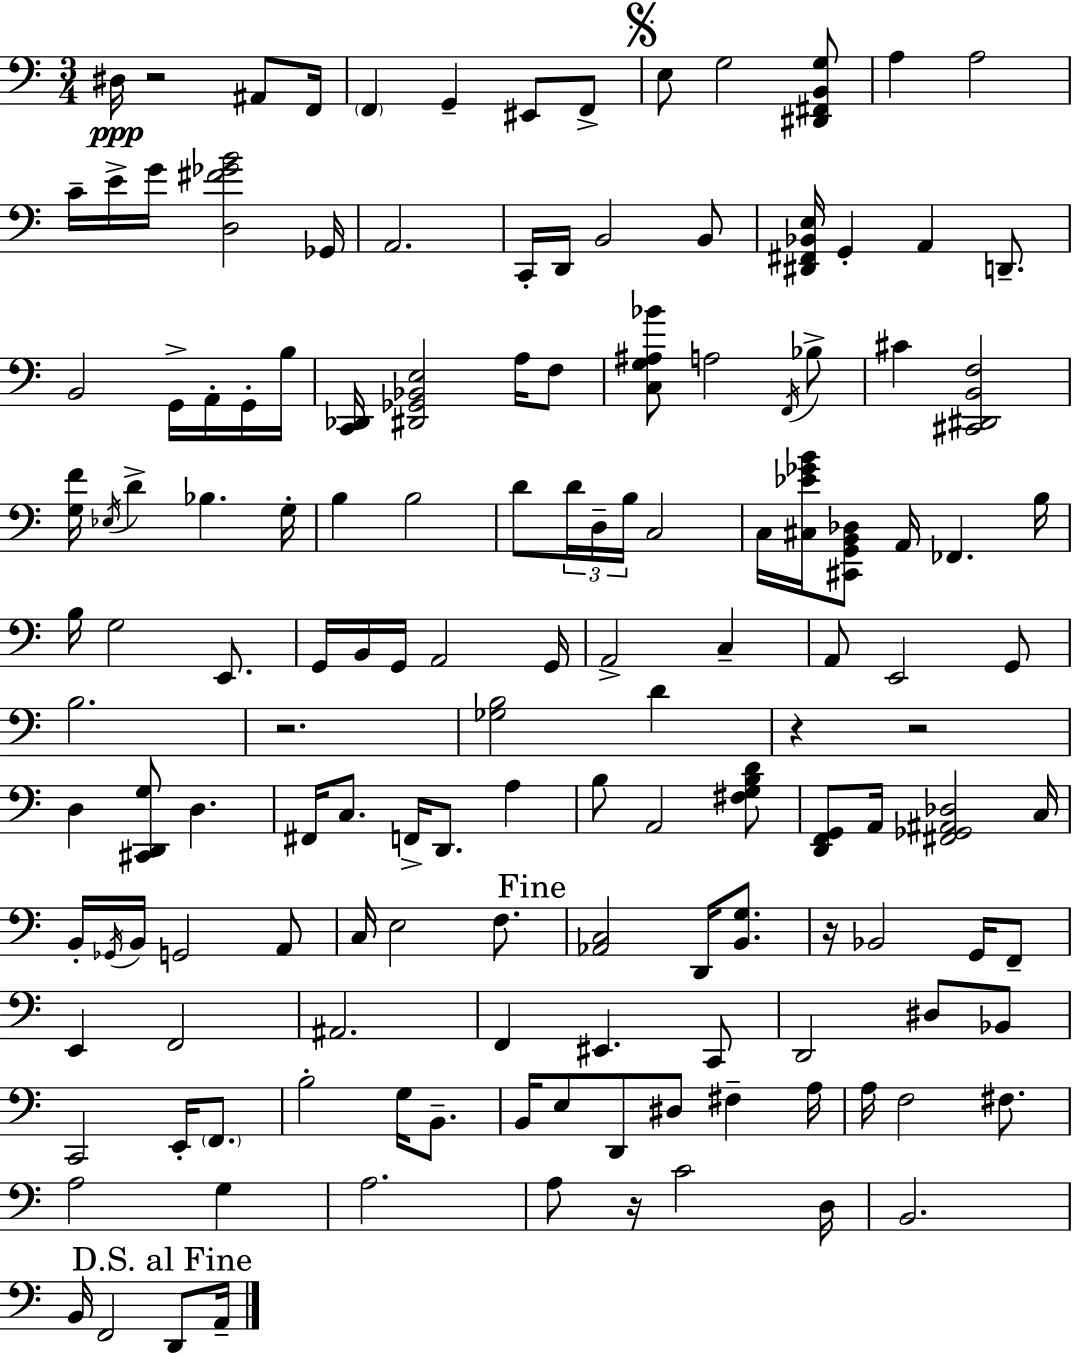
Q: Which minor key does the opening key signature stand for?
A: A minor